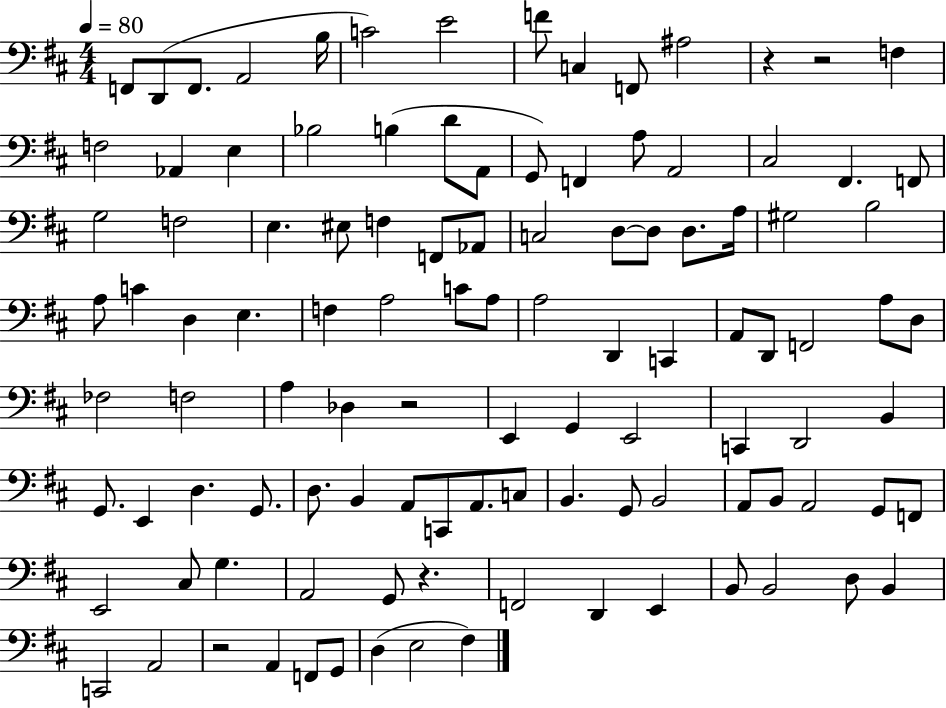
F2/e D2/e F2/e. A2/h B3/s C4/h E4/h F4/e C3/q F2/e A#3/h R/q R/h F3/q F3/h Ab2/q E3/q Bb3/h B3/q D4/e A2/e G2/e F2/q A3/e A2/h C#3/h F#2/q. F2/e G3/h F3/h E3/q. E#3/e F3/q F2/e Ab2/e C3/h D3/e D3/e D3/e. A3/s G#3/h B3/h A3/e C4/q D3/q E3/q. F3/q A3/h C4/e A3/e A3/h D2/q C2/q A2/e D2/e F2/h A3/e D3/e Fb3/h F3/h A3/q Db3/q R/h E2/q G2/q E2/h C2/q D2/h B2/q G2/e. E2/q D3/q. G2/e. D3/e. B2/q A2/e C2/e A2/e. C3/e B2/q. G2/e B2/h A2/e B2/e A2/h G2/e F2/e E2/h C#3/e G3/q. A2/h G2/e R/q. F2/h D2/q E2/q B2/e B2/h D3/e B2/q C2/h A2/h R/h A2/q F2/e G2/e D3/q E3/h F#3/q